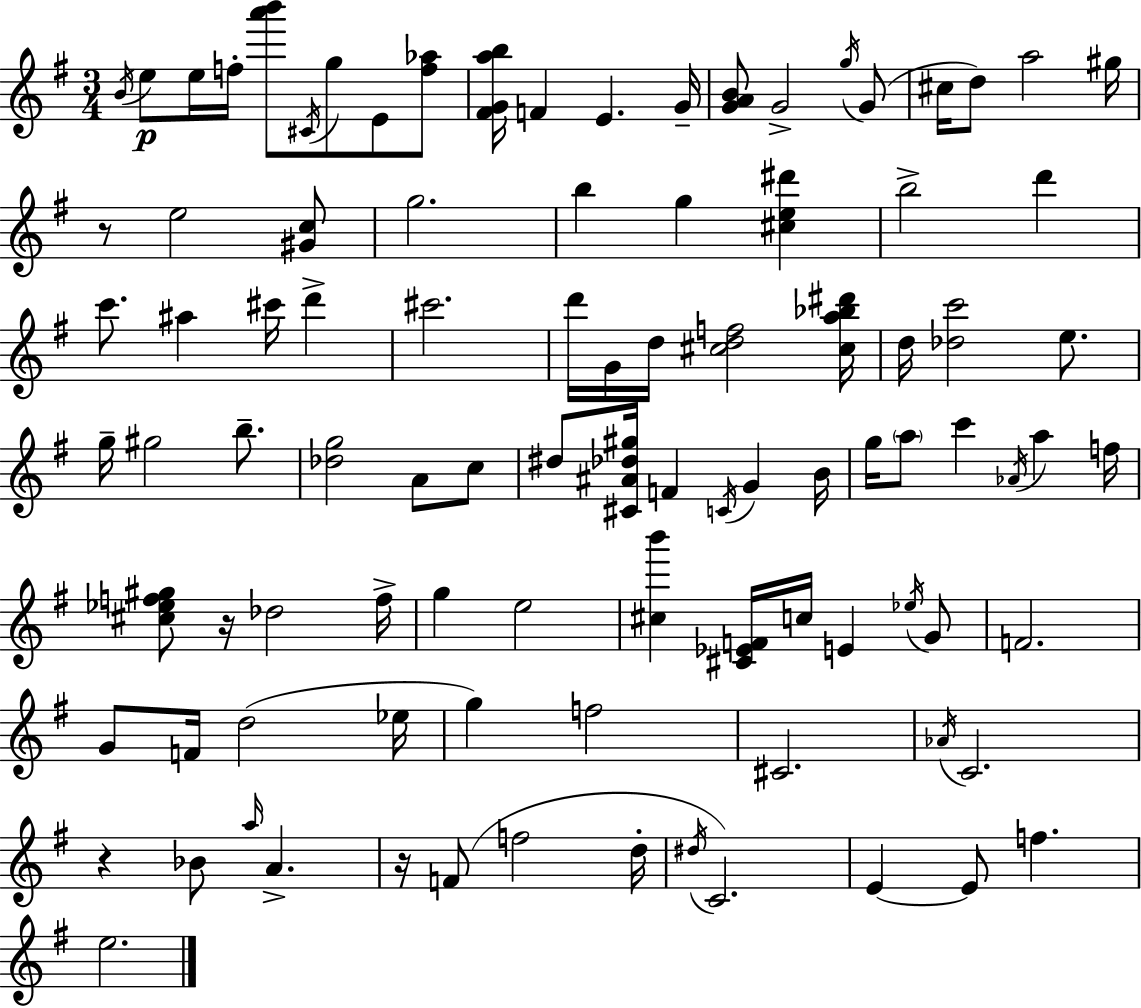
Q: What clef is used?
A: treble